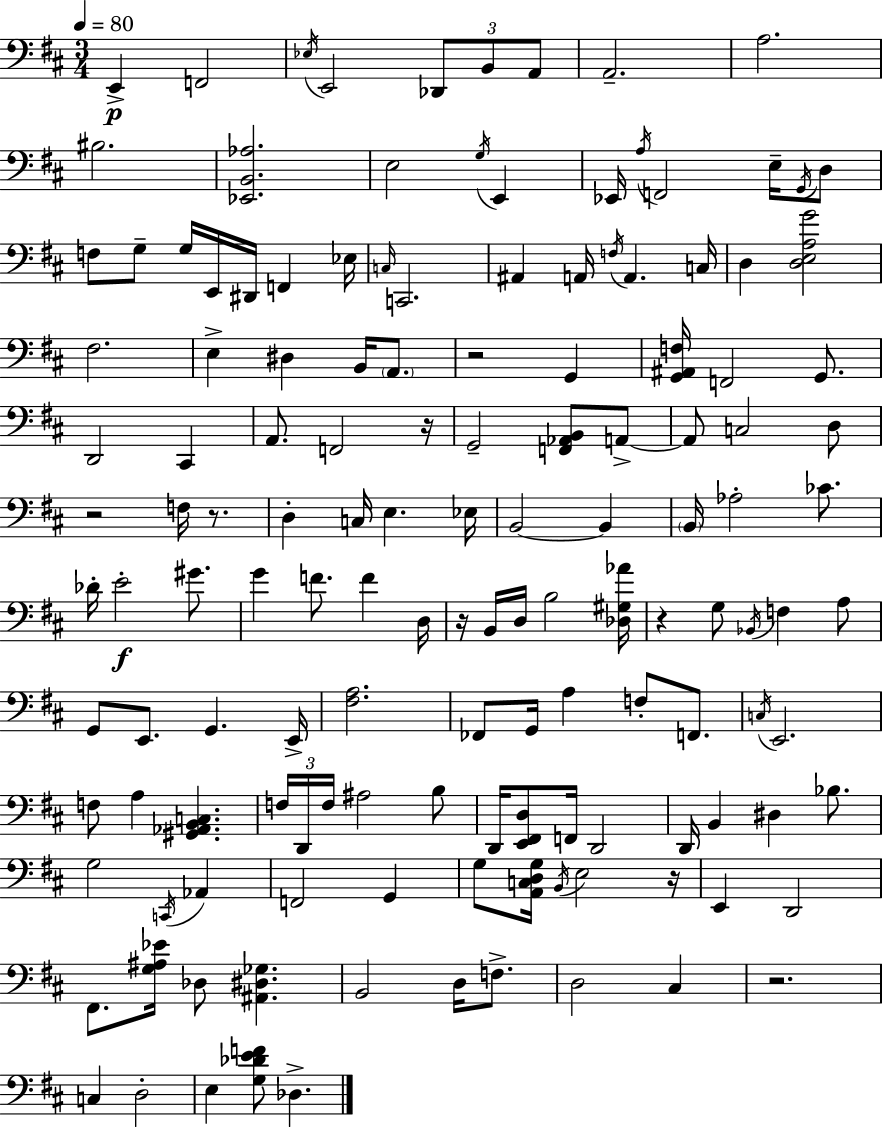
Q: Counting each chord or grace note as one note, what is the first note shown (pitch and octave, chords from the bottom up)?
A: E2